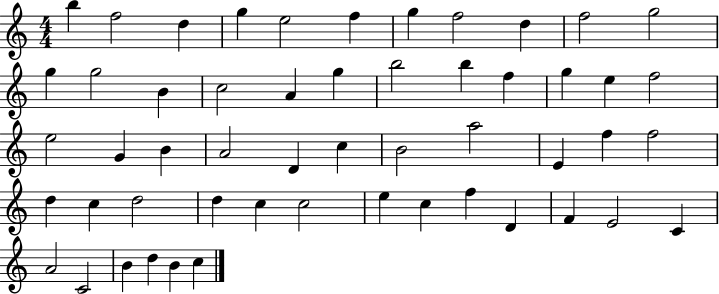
X:1
T:
M:4/4
L:1/8
K:C
b2 f4 d2 | g2 e4 f2 | g2 f4 d2 | f4 g4 |
g2 g4 B2 | c4 A2 g2 | b4 b2 f2 | g2 e2 f4 |
e4 G2 B2 | A4 D2 c2 | B4 a4 | E2 f2 f4 |
d2 c2 d4 | d2 c2 c4 | e2 c2 f2 D2 | F2 E4 C2 |
A4 C4 | B2 d2 B2 c2 |]